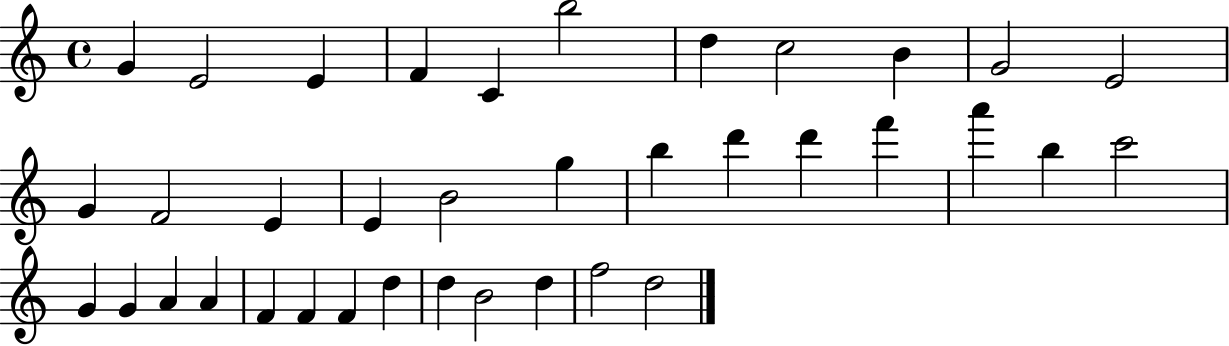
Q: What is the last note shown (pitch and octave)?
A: D5